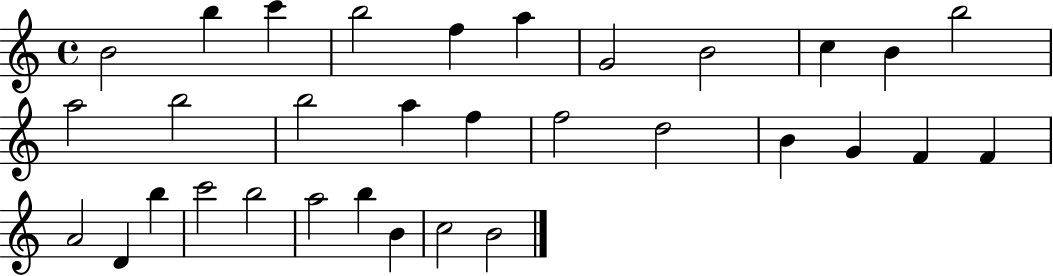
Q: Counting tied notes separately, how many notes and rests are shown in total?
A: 32